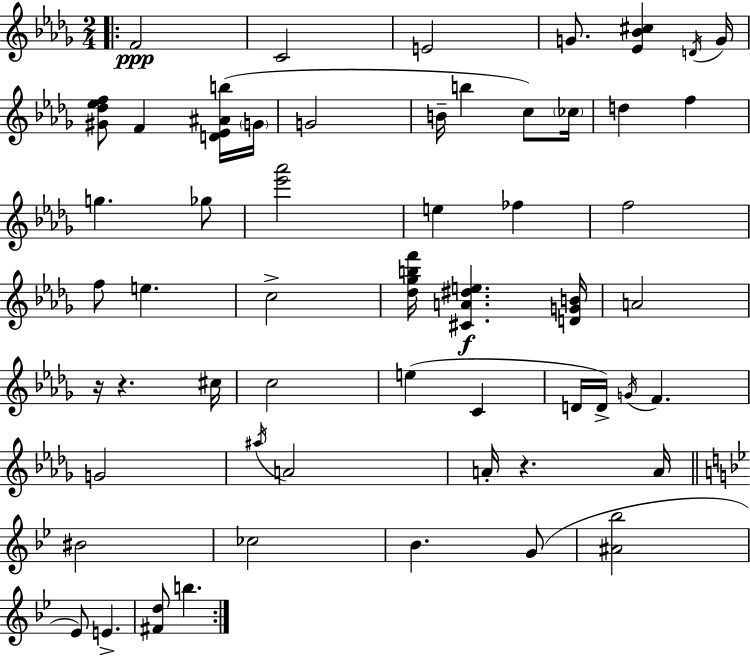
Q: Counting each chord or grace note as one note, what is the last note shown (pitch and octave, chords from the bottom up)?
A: B5